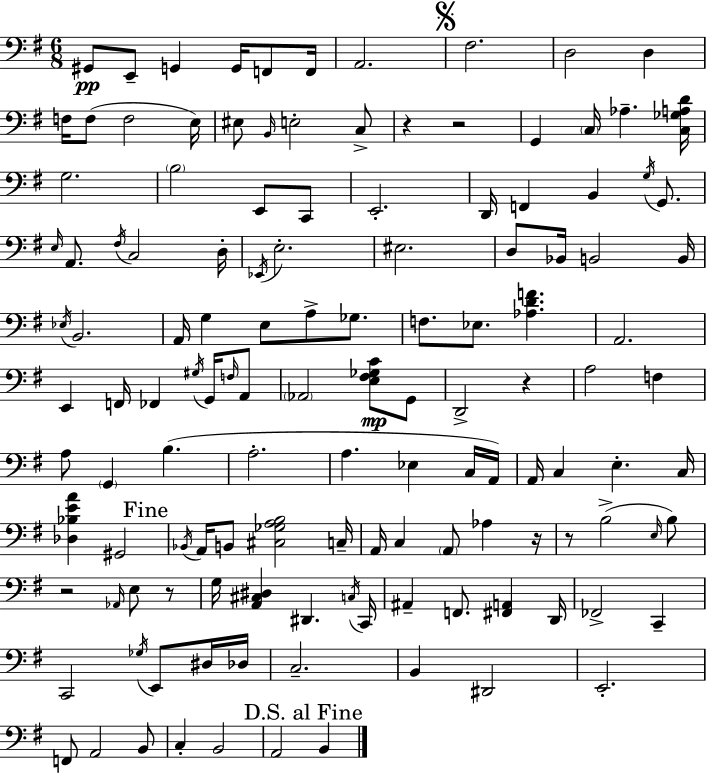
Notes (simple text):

G#2/e E2/e G2/q G2/s F2/e F2/s A2/h. F#3/h. D3/h D3/q F3/s F3/e F3/h E3/s E#3/e {B2/s} E3/h C3/e R/q R/h G2/q C3/s Ab3/q. [C3,Gb3,A3,D4]/s G3/h. B3/h E2/e C2/e E2/h. D2/s F2/q B2/q {G3/s} G2/e. {E3/s} A2/e. {F#3/s} C3/h D3/s {Eb2/s} E3/h. E#3/h. D3/e Bb2/s B2/h B2/s {Eb3/s} B2/h. A2/s G3/q E3/e A3/e Gb3/e. F3/e. Eb3/e. [Ab3,D4,F4]/q. A2/h. E2/q F2/s Fb2/q {G#3/s} G2/s {F3/s} A2/e Ab2/h [E3,F#3,Gb3,C4]/e G2/e D2/h R/q A3/h F3/q A3/e G2/q B3/q. A3/h. A3/q. Eb3/q C3/s A2/s A2/s C3/q E3/q. C3/s [Db3,Bb3,E4,A4]/q G#2/h {Bb2/s} A2/s B2/e [C#3,Gb3,A3,B3]/h C3/s A2/s C3/q A2/e Ab3/q R/s R/e B3/h {E3/s} B3/e R/h {Ab2/s} E3/e R/e G3/s [A2,C#3,D#3]/q D#2/q. {C3/s} C2/s A#2/q F2/e. [F#2,A2]/q D2/s Fb2/h C2/q C2/h {Gb3/s} E2/e D#3/s Db3/s C3/h. B2/q D#2/h E2/h. F2/e A2/h B2/e C3/q B2/h A2/h B2/q